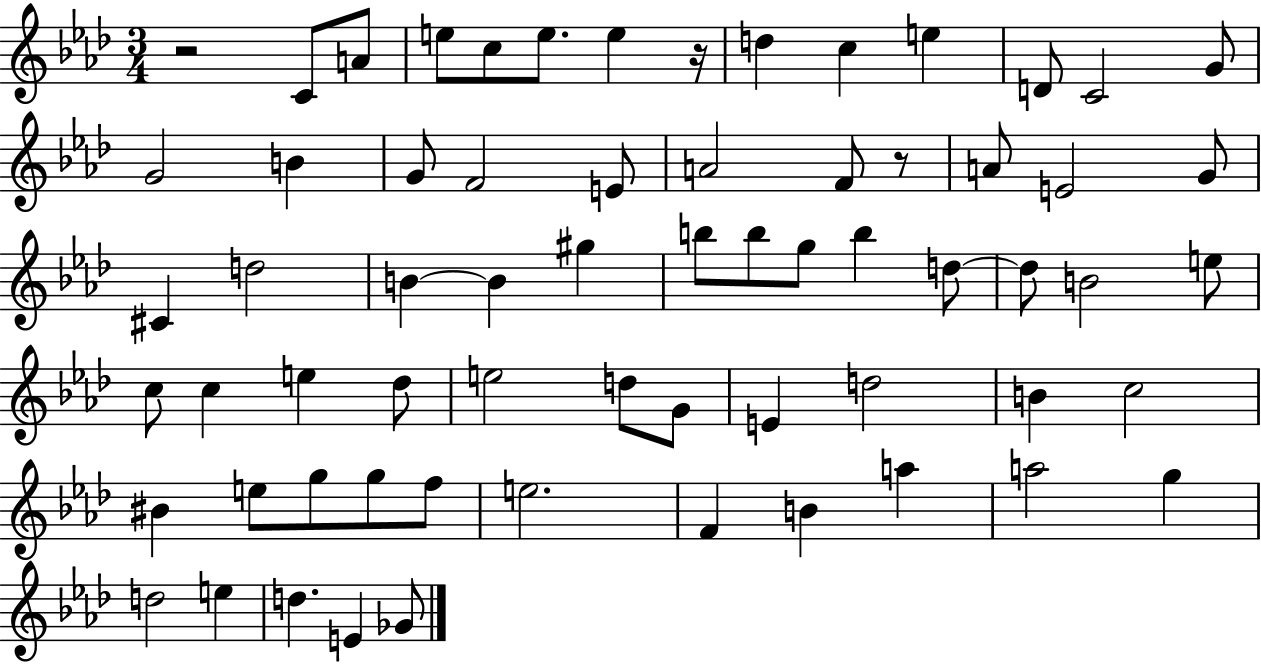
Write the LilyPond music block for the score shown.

{
  \clef treble
  \numericTimeSignature
  \time 3/4
  \key aes \major
  r2 c'8 a'8 | e''8 c''8 e''8. e''4 r16 | d''4 c''4 e''4 | d'8 c'2 g'8 | \break g'2 b'4 | g'8 f'2 e'8 | a'2 f'8 r8 | a'8 e'2 g'8 | \break cis'4 d''2 | b'4~ b'4 gis''4 | b''8 b''8 g''8 b''4 d''8~ | d''8 b'2 e''8 | \break c''8 c''4 e''4 des''8 | e''2 d''8 g'8 | e'4 d''2 | b'4 c''2 | \break bis'4 e''8 g''8 g''8 f''8 | e''2. | f'4 b'4 a''4 | a''2 g''4 | \break d''2 e''4 | d''4. e'4 ges'8 | \bar "|."
}